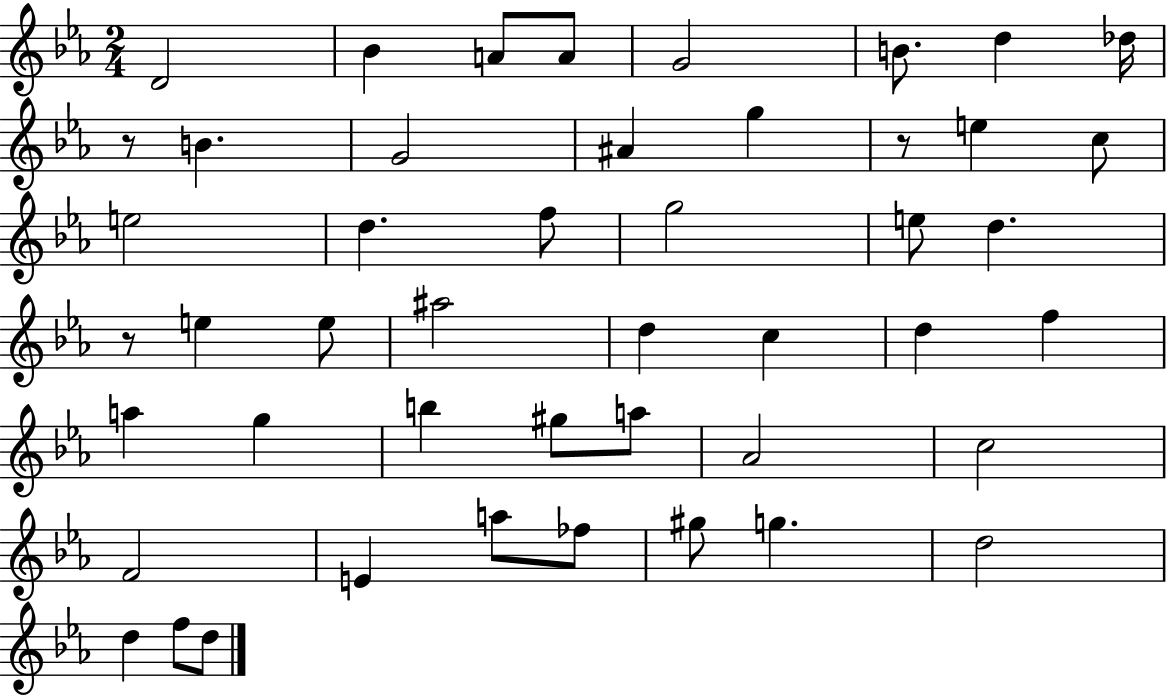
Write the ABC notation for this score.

X:1
T:
M:2/4
L:1/8
K:Eb
D4 | B2 =A =A | G4 | =B3/2 d2 _d/2 |
z =B3 | G4 | ^A2 g2 | z =e2 c |
=e4 | d3 f | g4 | =e d3 |
z =e2 =e | ^a4 | d2 c2 | d2 f2 |
=a2 g2 | =b2 ^g =a | A4 | c4 |
F4 | =E2 =a _f | ^g =g3 | d4 |
d2 f d |]